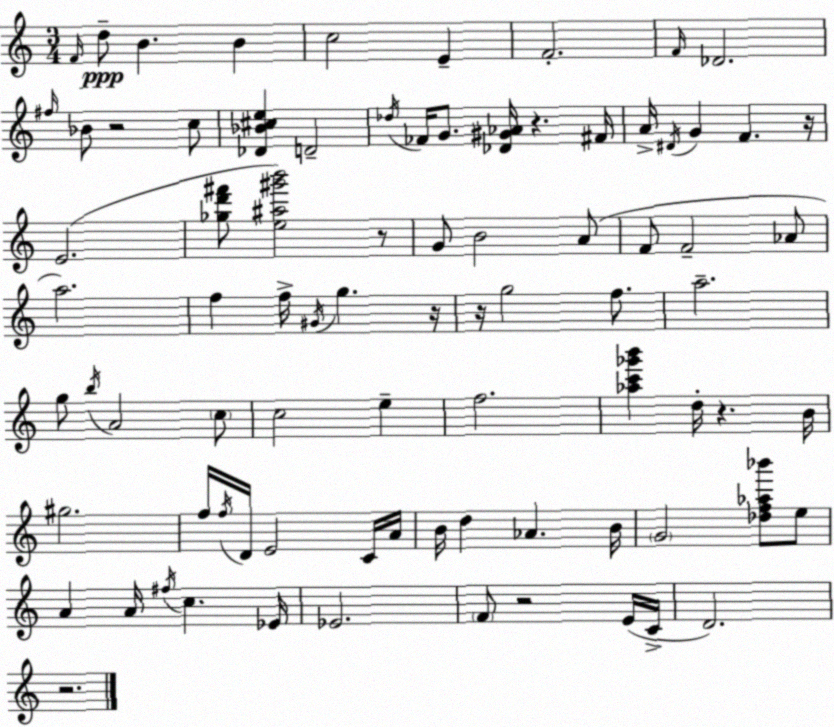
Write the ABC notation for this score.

X:1
T:
M:3/4
L:1/8
K:C
{F/2} !ppp!!tenuto!d B3 B2 | c4 !tenuto!E2 | .F6 | {F/2} _D6 |
{^f/2} _B z4 c | [_D_B^ce]2 !tenuto!=D4 | {/_d/2} _F/2 G3/2 [_D^G_A]/2 z3 ^F/2 | !accent!A/2 {/^D/2} G2 F3 z/2 |
(E6 | [_gd'^f'] [e^a^g'b']4) z | G B4 (A | F !tenuto!F4 _A |
a6) | f2 !accent!f/2 {/^G/2} =g3 z/2 | z/2 g4 f3/2 | !tenuto!a6 |
g {/b/2} A4 c | c4 !tenuto!e2 | f6 | [_ac'_g'b']2 .d/2 z3 B/2 |
^g6 | f/2 {/f/2} D/2 E4 C/2 A/2 | B/2 d2 _A3 B/2 | G4 [_df_a_b'] e |
A2 A/2 {/^f/2} c3 _E/2 | _E6 | F z4 (E/2 !accent!C/2 | D6) |
z6 |]